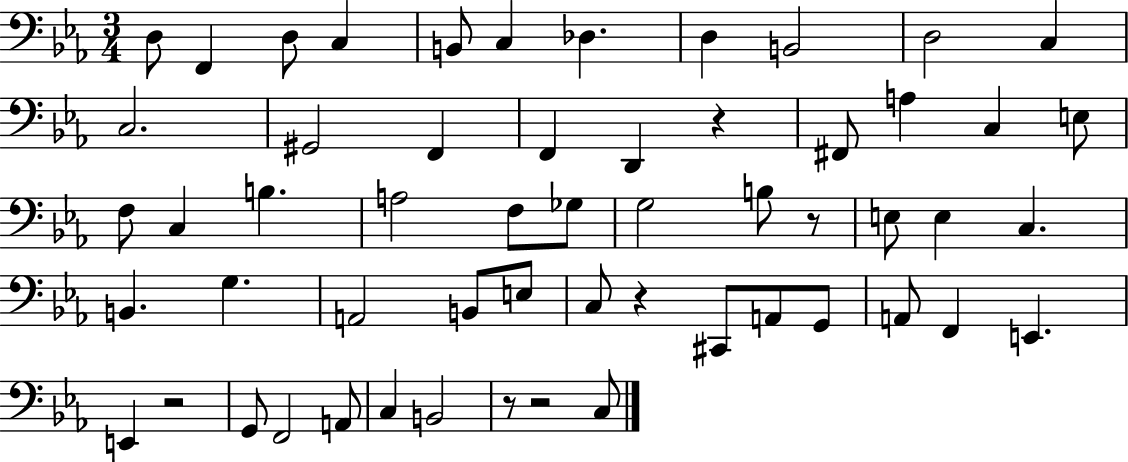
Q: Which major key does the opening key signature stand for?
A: Eb major